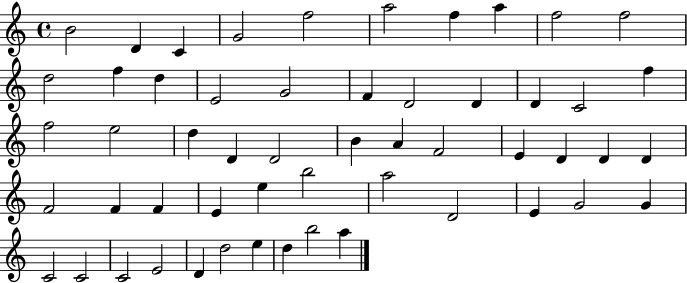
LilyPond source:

{
  \clef treble
  \time 4/4
  \defaultTimeSignature
  \key c \major
  b'2 d'4 c'4 | g'2 f''2 | a''2 f''4 a''4 | f''2 f''2 | \break d''2 f''4 d''4 | e'2 g'2 | f'4 d'2 d'4 | d'4 c'2 f''4 | \break f''2 e''2 | d''4 d'4 d'2 | b'4 a'4 f'2 | e'4 d'4 d'4 d'4 | \break f'2 f'4 f'4 | e'4 e''4 b''2 | a''2 d'2 | e'4 g'2 g'4 | \break c'2 c'2 | c'2 e'2 | d'4 d''2 e''4 | d''4 b''2 a''4 | \break \bar "|."
}